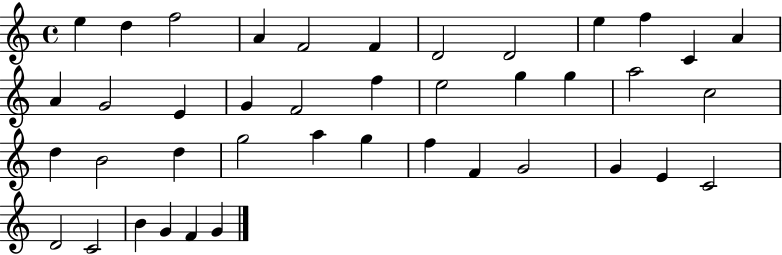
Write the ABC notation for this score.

X:1
T:
M:C
L:1/8
K:C
e2 d2 f4 | A2 F4 F2 | D4 D4 | e2 f2 C2 A2 |
A2 G4 E2 | G2 F4 f2 | e4 g2 g2 | a4 c4 |
d2 B4 d2 | g4 a2 g2 | f2 F2 G4 | G2 E2 C4 |
D4 C4 | B2 G2 F2 G2 |]